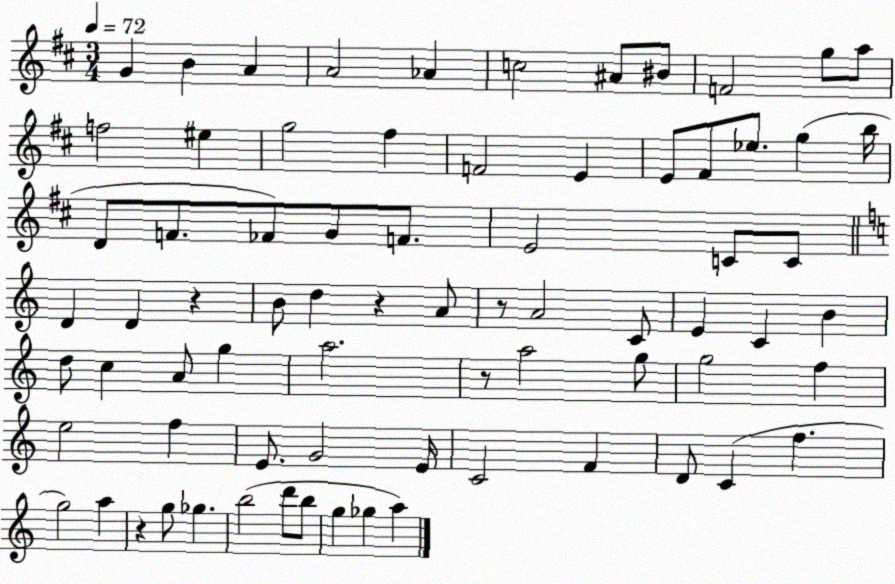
X:1
T:
M:3/4
L:1/8
Q:1/4=72
K:D
G2 B2 A2 | A4 _A2 | =c4 ^A ^B | =F4 g a |
=f4 ^e2 | g4 f2 | =F4 E2 | E F _e3/2 (g2 b/2 |
D =F3/2 _F) G =F3/2 | E4 =C =C ||
K:C
D2 D2 z2 | B d2 z2 A | z A4 C | E2 C2 B2 |
d c2 A g2 | a6 | z a4 g | g4 f2 |
e4 f2 | E3/2 G4 E/2 | C4 F2 | D (C2 f3 |
g4) a2 | z2 g _g3 | (b4 d' b | g2 _g2 a2) |]